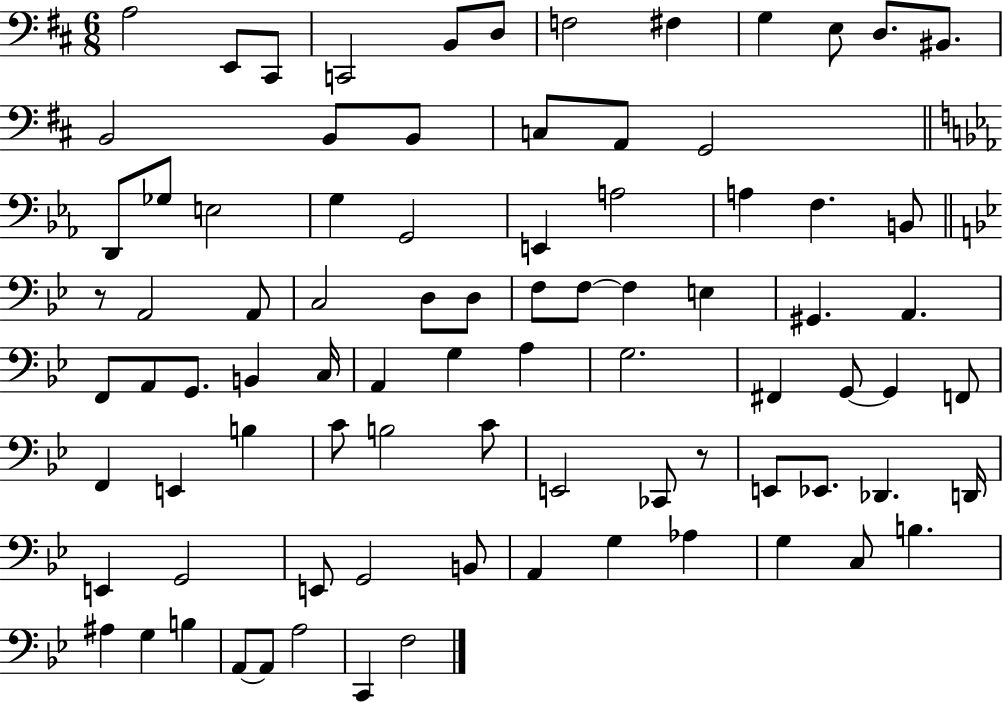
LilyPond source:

{
  \clef bass
  \numericTimeSignature
  \time 6/8
  \key d \major
  a2 e,8 cis,8 | c,2 b,8 d8 | f2 fis4 | g4 e8 d8. bis,8. | \break b,2 b,8 b,8 | c8 a,8 g,2 | \bar "||" \break \key ees \major d,8 ges8 e2 | g4 g,2 | e,4 a2 | a4 f4. b,8 | \break \bar "||" \break \key bes \major r8 a,2 a,8 | c2 d8 d8 | f8 f8~ f4 e4 | gis,4. a,4. | \break f,8 a,8 g,8. b,4 c16 | a,4 g4 a4 | g2. | fis,4 g,8~ g,4 f,8 | \break f,4 e,4 b4 | c'8 b2 c'8 | e,2 ces,8 r8 | e,8 ees,8. des,4. d,16 | \break e,4 g,2 | e,8 g,2 b,8 | a,4 g4 aes4 | g4 c8 b4. | \break ais4 g4 b4 | a,8~ a,8 a2 | c,4 f2 | \bar "|."
}